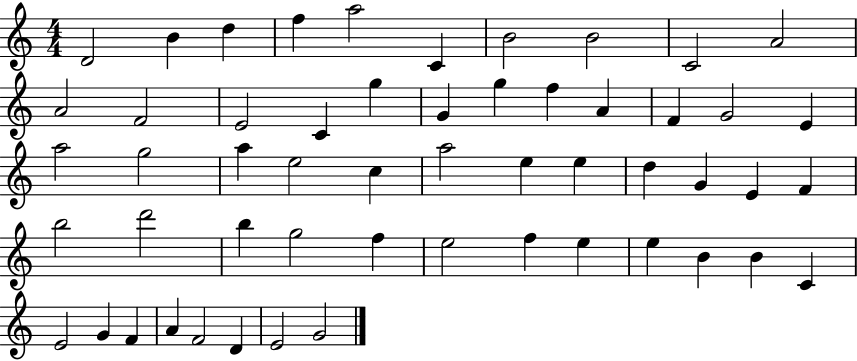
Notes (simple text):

D4/h B4/q D5/q F5/q A5/h C4/q B4/h B4/h C4/h A4/h A4/h F4/h E4/h C4/q G5/q G4/q G5/q F5/q A4/q F4/q G4/h E4/q A5/h G5/h A5/q E5/h C5/q A5/h E5/q E5/q D5/q G4/q E4/q F4/q B5/h D6/h B5/q G5/h F5/q E5/h F5/q E5/q E5/q B4/q B4/q C4/q E4/h G4/q F4/q A4/q F4/h D4/q E4/h G4/h